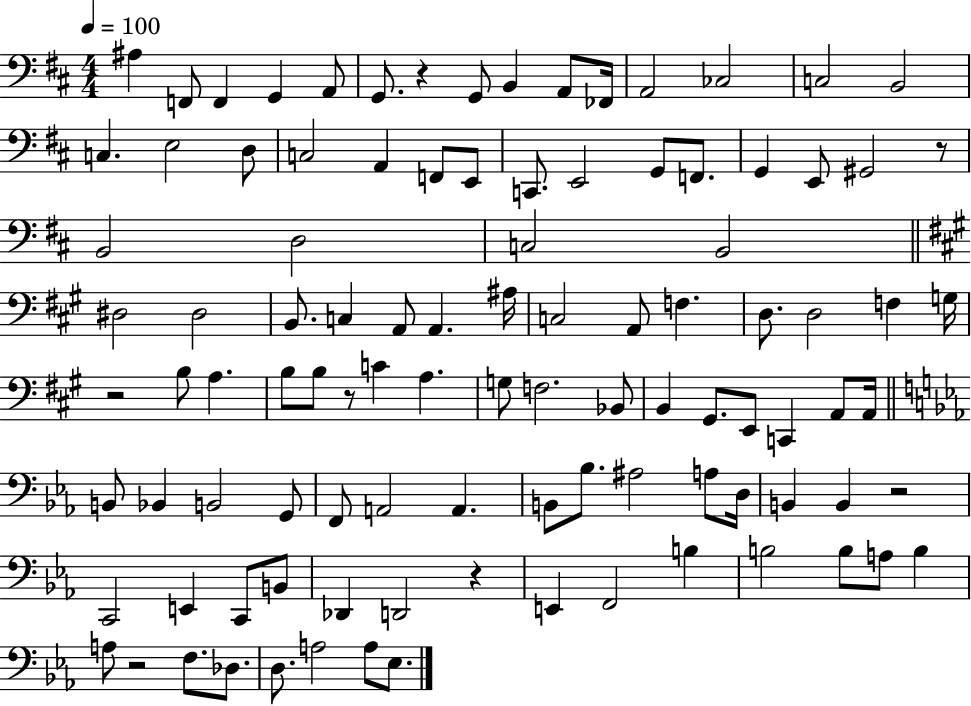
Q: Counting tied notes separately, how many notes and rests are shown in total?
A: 102